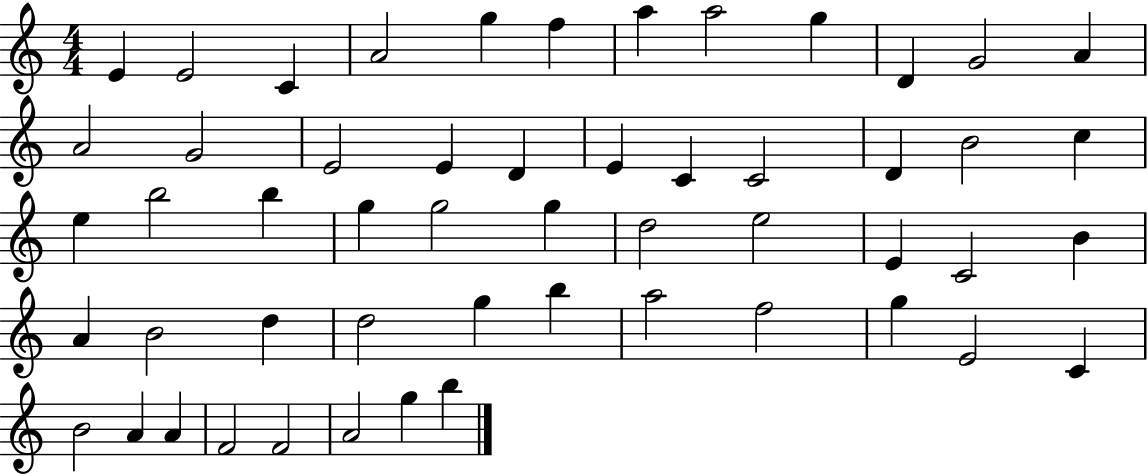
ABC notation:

X:1
T:
M:4/4
L:1/8
K:C
E2 E4 C2 | A4 g2 f2 | a2 a4 g2 | D2 G4 A2 |
A4 G4 | E4 E2 D2 | E2 C2 C4 | D2 B4 c2 |
e2 b4 b2 | g2 g4 g2 | d4 e4 | E2 C4 B2 |
A2 B4 d2 | d4 g2 b2 | a4 f4 | g2 E4 C2 |
B4 A2 A2 | F4 F4 | A4 g2 b2 |]